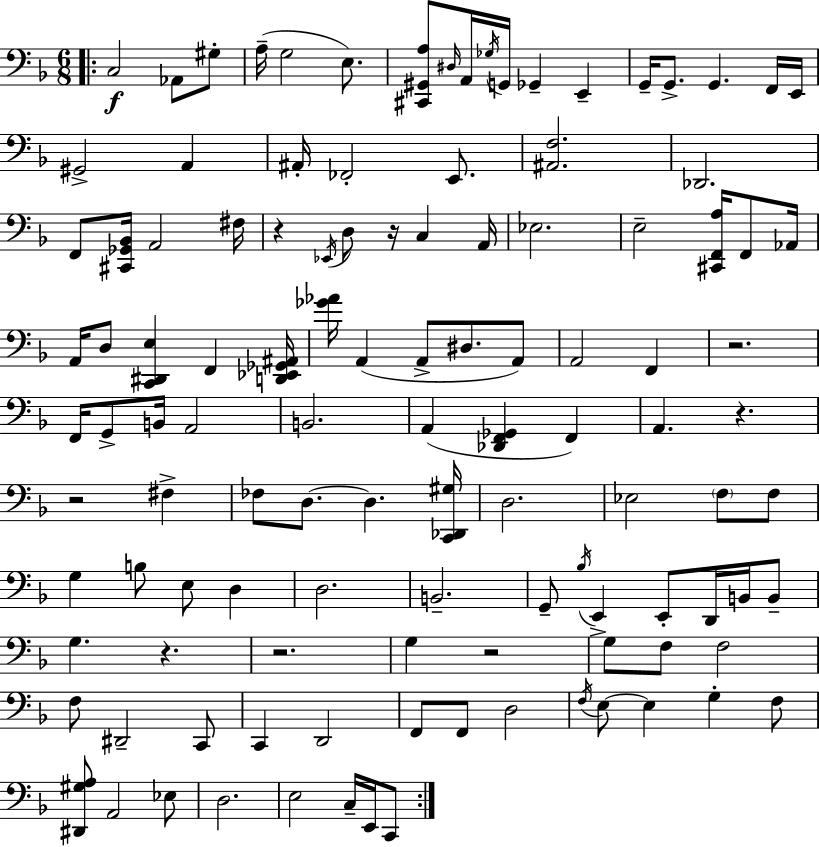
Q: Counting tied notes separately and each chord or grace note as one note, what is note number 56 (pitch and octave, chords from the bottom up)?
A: A2